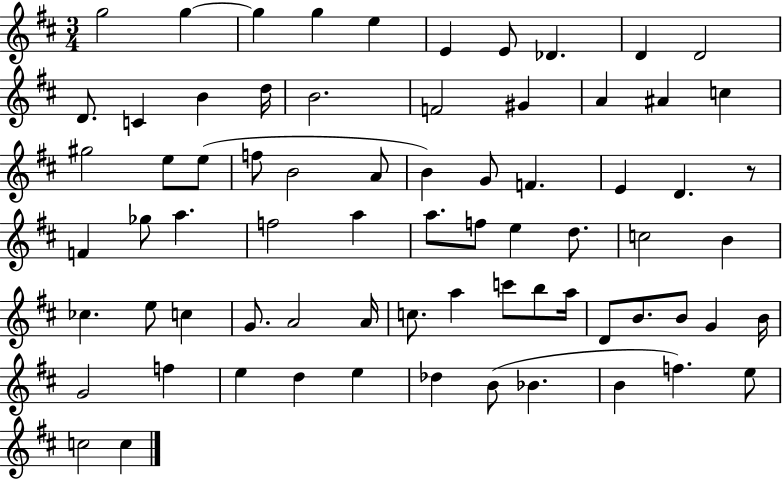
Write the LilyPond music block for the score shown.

{
  \clef treble
  \numericTimeSignature
  \time 3/4
  \key d \major
  g''2 g''4~ | g''4 g''4 e''4 | e'4 e'8 des'4. | d'4 d'2 | \break d'8. c'4 b'4 d''16 | b'2. | f'2 gis'4 | a'4 ais'4 c''4 | \break gis''2 e''8 e''8( | f''8 b'2 a'8 | b'4) g'8 f'4. | e'4 d'4. r8 | \break f'4 ges''8 a''4. | f''2 a''4 | a''8. f''8 e''4 d''8. | c''2 b'4 | \break ces''4. e''8 c''4 | g'8. a'2 a'16 | c''8. a''4 c'''8 b''8 a''16 | d'8 b'8. b'8 g'4 b'16 | \break g'2 f''4 | e''4 d''4 e''4 | des''4 b'8( bes'4. | b'4 f''4.) e''8 | \break c''2 c''4 | \bar "|."
}